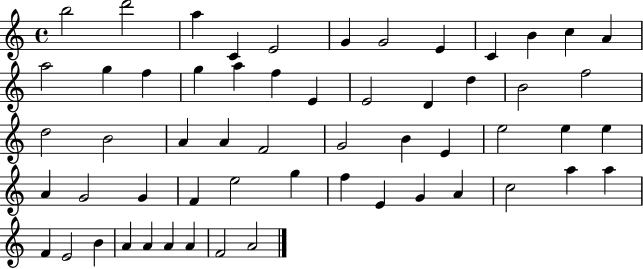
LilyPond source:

{
  \clef treble
  \time 4/4
  \defaultTimeSignature
  \key c \major
  b''2 d'''2 | a''4 c'4 e'2 | g'4 g'2 e'4 | c'4 b'4 c''4 a'4 | \break a''2 g''4 f''4 | g''4 a''4 f''4 e'4 | e'2 d'4 d''4 | b'2 f''2 | \break d''2 b'2 | a'4 a'4 f'2 | g'2 b'4 e'4 | e''2 e''4 e''4 | \break a'4 g'2 g'4 | f'4 e''2 g''4 | f''4 e'4 g'4 a'4 | c''2 a''4 a''4 | \break f'4 e'2 b'4 | a'4 a'4 a'4 a'4 | f'2 a'2 | \bar "|."
}